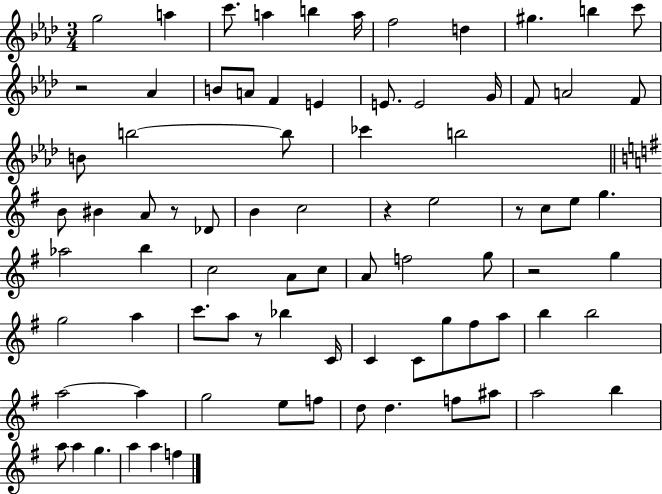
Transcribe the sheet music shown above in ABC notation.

X:1
T:
M:3/4
L:1/8
K:Ab
g4 =a2 | c'3/2 =a2 =b2 =a/2 | f4 =d2 | ^g3 =b2 c' |
z4 A2 | =B =A F2 =E2 | =E3/2 =E4 G/2 | F =A4 F |
=B =b4- =b | _c'2 =b4 ||
K:Em
B ^B2 A z _D | B2 c4 | z2 e4 | z c e g3 |
_a4 b2 | c4 A c | A =f4 g | z4 g2 |
g4 a2 | c'3/2 a z _b2 C/2 | C2 C g f a | b2 b4 |
a4- a2 | g4 e =f | d d3 =f ^a | a4 b2 |
a a2 g3 | a2 a2 =f2 |]